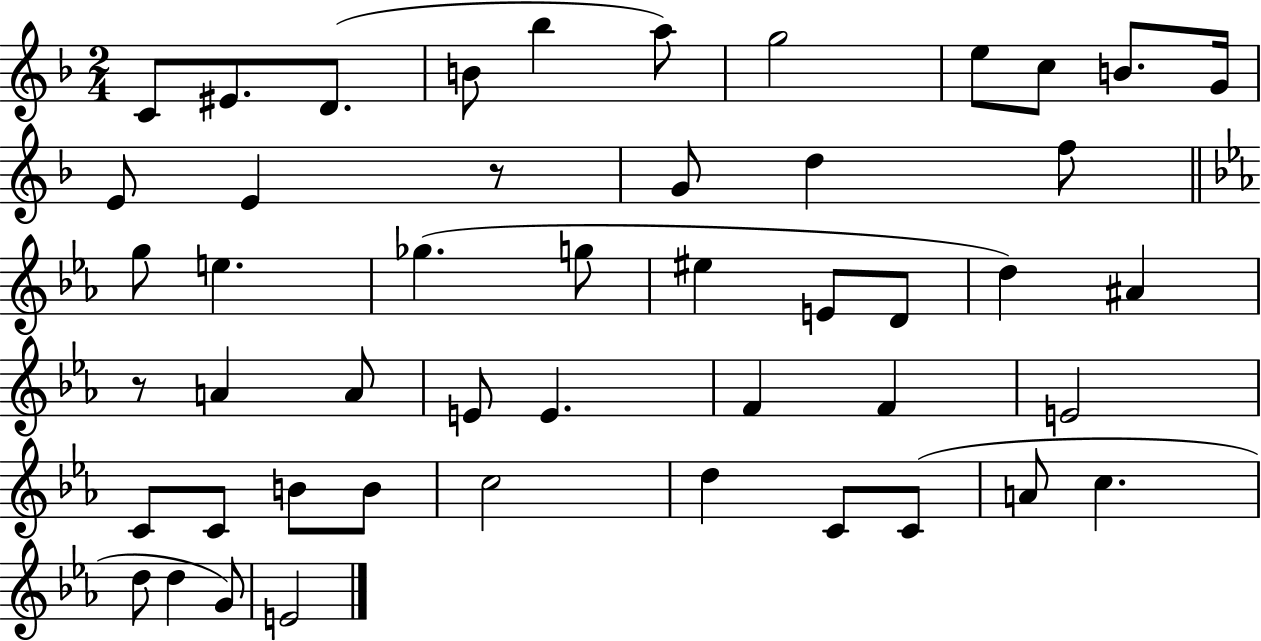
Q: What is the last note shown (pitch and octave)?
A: E4